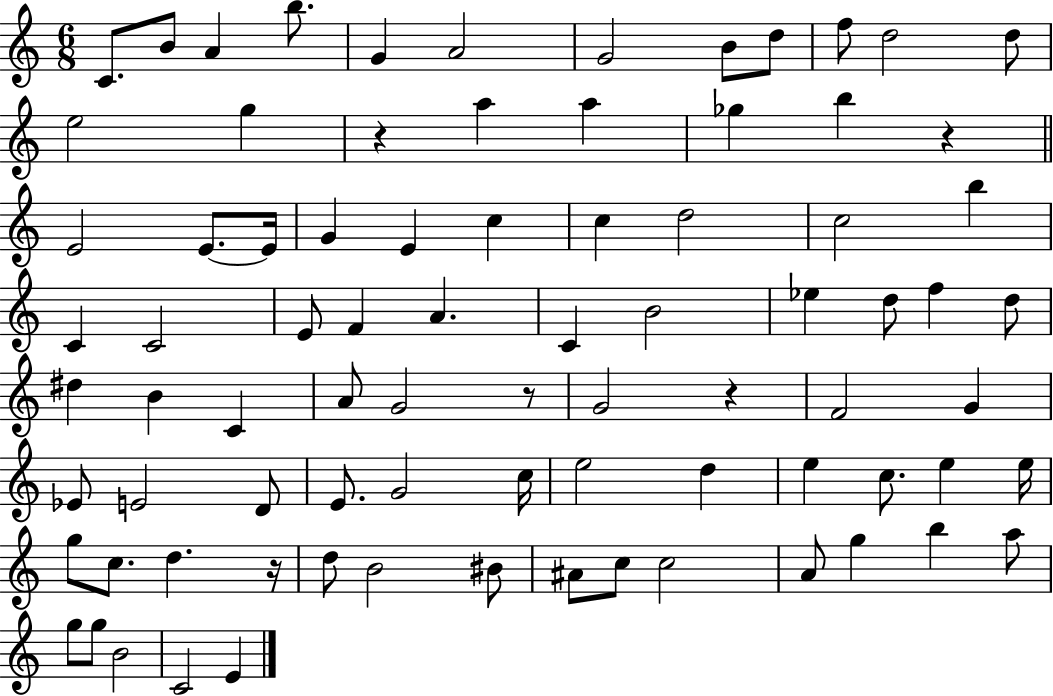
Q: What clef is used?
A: treble